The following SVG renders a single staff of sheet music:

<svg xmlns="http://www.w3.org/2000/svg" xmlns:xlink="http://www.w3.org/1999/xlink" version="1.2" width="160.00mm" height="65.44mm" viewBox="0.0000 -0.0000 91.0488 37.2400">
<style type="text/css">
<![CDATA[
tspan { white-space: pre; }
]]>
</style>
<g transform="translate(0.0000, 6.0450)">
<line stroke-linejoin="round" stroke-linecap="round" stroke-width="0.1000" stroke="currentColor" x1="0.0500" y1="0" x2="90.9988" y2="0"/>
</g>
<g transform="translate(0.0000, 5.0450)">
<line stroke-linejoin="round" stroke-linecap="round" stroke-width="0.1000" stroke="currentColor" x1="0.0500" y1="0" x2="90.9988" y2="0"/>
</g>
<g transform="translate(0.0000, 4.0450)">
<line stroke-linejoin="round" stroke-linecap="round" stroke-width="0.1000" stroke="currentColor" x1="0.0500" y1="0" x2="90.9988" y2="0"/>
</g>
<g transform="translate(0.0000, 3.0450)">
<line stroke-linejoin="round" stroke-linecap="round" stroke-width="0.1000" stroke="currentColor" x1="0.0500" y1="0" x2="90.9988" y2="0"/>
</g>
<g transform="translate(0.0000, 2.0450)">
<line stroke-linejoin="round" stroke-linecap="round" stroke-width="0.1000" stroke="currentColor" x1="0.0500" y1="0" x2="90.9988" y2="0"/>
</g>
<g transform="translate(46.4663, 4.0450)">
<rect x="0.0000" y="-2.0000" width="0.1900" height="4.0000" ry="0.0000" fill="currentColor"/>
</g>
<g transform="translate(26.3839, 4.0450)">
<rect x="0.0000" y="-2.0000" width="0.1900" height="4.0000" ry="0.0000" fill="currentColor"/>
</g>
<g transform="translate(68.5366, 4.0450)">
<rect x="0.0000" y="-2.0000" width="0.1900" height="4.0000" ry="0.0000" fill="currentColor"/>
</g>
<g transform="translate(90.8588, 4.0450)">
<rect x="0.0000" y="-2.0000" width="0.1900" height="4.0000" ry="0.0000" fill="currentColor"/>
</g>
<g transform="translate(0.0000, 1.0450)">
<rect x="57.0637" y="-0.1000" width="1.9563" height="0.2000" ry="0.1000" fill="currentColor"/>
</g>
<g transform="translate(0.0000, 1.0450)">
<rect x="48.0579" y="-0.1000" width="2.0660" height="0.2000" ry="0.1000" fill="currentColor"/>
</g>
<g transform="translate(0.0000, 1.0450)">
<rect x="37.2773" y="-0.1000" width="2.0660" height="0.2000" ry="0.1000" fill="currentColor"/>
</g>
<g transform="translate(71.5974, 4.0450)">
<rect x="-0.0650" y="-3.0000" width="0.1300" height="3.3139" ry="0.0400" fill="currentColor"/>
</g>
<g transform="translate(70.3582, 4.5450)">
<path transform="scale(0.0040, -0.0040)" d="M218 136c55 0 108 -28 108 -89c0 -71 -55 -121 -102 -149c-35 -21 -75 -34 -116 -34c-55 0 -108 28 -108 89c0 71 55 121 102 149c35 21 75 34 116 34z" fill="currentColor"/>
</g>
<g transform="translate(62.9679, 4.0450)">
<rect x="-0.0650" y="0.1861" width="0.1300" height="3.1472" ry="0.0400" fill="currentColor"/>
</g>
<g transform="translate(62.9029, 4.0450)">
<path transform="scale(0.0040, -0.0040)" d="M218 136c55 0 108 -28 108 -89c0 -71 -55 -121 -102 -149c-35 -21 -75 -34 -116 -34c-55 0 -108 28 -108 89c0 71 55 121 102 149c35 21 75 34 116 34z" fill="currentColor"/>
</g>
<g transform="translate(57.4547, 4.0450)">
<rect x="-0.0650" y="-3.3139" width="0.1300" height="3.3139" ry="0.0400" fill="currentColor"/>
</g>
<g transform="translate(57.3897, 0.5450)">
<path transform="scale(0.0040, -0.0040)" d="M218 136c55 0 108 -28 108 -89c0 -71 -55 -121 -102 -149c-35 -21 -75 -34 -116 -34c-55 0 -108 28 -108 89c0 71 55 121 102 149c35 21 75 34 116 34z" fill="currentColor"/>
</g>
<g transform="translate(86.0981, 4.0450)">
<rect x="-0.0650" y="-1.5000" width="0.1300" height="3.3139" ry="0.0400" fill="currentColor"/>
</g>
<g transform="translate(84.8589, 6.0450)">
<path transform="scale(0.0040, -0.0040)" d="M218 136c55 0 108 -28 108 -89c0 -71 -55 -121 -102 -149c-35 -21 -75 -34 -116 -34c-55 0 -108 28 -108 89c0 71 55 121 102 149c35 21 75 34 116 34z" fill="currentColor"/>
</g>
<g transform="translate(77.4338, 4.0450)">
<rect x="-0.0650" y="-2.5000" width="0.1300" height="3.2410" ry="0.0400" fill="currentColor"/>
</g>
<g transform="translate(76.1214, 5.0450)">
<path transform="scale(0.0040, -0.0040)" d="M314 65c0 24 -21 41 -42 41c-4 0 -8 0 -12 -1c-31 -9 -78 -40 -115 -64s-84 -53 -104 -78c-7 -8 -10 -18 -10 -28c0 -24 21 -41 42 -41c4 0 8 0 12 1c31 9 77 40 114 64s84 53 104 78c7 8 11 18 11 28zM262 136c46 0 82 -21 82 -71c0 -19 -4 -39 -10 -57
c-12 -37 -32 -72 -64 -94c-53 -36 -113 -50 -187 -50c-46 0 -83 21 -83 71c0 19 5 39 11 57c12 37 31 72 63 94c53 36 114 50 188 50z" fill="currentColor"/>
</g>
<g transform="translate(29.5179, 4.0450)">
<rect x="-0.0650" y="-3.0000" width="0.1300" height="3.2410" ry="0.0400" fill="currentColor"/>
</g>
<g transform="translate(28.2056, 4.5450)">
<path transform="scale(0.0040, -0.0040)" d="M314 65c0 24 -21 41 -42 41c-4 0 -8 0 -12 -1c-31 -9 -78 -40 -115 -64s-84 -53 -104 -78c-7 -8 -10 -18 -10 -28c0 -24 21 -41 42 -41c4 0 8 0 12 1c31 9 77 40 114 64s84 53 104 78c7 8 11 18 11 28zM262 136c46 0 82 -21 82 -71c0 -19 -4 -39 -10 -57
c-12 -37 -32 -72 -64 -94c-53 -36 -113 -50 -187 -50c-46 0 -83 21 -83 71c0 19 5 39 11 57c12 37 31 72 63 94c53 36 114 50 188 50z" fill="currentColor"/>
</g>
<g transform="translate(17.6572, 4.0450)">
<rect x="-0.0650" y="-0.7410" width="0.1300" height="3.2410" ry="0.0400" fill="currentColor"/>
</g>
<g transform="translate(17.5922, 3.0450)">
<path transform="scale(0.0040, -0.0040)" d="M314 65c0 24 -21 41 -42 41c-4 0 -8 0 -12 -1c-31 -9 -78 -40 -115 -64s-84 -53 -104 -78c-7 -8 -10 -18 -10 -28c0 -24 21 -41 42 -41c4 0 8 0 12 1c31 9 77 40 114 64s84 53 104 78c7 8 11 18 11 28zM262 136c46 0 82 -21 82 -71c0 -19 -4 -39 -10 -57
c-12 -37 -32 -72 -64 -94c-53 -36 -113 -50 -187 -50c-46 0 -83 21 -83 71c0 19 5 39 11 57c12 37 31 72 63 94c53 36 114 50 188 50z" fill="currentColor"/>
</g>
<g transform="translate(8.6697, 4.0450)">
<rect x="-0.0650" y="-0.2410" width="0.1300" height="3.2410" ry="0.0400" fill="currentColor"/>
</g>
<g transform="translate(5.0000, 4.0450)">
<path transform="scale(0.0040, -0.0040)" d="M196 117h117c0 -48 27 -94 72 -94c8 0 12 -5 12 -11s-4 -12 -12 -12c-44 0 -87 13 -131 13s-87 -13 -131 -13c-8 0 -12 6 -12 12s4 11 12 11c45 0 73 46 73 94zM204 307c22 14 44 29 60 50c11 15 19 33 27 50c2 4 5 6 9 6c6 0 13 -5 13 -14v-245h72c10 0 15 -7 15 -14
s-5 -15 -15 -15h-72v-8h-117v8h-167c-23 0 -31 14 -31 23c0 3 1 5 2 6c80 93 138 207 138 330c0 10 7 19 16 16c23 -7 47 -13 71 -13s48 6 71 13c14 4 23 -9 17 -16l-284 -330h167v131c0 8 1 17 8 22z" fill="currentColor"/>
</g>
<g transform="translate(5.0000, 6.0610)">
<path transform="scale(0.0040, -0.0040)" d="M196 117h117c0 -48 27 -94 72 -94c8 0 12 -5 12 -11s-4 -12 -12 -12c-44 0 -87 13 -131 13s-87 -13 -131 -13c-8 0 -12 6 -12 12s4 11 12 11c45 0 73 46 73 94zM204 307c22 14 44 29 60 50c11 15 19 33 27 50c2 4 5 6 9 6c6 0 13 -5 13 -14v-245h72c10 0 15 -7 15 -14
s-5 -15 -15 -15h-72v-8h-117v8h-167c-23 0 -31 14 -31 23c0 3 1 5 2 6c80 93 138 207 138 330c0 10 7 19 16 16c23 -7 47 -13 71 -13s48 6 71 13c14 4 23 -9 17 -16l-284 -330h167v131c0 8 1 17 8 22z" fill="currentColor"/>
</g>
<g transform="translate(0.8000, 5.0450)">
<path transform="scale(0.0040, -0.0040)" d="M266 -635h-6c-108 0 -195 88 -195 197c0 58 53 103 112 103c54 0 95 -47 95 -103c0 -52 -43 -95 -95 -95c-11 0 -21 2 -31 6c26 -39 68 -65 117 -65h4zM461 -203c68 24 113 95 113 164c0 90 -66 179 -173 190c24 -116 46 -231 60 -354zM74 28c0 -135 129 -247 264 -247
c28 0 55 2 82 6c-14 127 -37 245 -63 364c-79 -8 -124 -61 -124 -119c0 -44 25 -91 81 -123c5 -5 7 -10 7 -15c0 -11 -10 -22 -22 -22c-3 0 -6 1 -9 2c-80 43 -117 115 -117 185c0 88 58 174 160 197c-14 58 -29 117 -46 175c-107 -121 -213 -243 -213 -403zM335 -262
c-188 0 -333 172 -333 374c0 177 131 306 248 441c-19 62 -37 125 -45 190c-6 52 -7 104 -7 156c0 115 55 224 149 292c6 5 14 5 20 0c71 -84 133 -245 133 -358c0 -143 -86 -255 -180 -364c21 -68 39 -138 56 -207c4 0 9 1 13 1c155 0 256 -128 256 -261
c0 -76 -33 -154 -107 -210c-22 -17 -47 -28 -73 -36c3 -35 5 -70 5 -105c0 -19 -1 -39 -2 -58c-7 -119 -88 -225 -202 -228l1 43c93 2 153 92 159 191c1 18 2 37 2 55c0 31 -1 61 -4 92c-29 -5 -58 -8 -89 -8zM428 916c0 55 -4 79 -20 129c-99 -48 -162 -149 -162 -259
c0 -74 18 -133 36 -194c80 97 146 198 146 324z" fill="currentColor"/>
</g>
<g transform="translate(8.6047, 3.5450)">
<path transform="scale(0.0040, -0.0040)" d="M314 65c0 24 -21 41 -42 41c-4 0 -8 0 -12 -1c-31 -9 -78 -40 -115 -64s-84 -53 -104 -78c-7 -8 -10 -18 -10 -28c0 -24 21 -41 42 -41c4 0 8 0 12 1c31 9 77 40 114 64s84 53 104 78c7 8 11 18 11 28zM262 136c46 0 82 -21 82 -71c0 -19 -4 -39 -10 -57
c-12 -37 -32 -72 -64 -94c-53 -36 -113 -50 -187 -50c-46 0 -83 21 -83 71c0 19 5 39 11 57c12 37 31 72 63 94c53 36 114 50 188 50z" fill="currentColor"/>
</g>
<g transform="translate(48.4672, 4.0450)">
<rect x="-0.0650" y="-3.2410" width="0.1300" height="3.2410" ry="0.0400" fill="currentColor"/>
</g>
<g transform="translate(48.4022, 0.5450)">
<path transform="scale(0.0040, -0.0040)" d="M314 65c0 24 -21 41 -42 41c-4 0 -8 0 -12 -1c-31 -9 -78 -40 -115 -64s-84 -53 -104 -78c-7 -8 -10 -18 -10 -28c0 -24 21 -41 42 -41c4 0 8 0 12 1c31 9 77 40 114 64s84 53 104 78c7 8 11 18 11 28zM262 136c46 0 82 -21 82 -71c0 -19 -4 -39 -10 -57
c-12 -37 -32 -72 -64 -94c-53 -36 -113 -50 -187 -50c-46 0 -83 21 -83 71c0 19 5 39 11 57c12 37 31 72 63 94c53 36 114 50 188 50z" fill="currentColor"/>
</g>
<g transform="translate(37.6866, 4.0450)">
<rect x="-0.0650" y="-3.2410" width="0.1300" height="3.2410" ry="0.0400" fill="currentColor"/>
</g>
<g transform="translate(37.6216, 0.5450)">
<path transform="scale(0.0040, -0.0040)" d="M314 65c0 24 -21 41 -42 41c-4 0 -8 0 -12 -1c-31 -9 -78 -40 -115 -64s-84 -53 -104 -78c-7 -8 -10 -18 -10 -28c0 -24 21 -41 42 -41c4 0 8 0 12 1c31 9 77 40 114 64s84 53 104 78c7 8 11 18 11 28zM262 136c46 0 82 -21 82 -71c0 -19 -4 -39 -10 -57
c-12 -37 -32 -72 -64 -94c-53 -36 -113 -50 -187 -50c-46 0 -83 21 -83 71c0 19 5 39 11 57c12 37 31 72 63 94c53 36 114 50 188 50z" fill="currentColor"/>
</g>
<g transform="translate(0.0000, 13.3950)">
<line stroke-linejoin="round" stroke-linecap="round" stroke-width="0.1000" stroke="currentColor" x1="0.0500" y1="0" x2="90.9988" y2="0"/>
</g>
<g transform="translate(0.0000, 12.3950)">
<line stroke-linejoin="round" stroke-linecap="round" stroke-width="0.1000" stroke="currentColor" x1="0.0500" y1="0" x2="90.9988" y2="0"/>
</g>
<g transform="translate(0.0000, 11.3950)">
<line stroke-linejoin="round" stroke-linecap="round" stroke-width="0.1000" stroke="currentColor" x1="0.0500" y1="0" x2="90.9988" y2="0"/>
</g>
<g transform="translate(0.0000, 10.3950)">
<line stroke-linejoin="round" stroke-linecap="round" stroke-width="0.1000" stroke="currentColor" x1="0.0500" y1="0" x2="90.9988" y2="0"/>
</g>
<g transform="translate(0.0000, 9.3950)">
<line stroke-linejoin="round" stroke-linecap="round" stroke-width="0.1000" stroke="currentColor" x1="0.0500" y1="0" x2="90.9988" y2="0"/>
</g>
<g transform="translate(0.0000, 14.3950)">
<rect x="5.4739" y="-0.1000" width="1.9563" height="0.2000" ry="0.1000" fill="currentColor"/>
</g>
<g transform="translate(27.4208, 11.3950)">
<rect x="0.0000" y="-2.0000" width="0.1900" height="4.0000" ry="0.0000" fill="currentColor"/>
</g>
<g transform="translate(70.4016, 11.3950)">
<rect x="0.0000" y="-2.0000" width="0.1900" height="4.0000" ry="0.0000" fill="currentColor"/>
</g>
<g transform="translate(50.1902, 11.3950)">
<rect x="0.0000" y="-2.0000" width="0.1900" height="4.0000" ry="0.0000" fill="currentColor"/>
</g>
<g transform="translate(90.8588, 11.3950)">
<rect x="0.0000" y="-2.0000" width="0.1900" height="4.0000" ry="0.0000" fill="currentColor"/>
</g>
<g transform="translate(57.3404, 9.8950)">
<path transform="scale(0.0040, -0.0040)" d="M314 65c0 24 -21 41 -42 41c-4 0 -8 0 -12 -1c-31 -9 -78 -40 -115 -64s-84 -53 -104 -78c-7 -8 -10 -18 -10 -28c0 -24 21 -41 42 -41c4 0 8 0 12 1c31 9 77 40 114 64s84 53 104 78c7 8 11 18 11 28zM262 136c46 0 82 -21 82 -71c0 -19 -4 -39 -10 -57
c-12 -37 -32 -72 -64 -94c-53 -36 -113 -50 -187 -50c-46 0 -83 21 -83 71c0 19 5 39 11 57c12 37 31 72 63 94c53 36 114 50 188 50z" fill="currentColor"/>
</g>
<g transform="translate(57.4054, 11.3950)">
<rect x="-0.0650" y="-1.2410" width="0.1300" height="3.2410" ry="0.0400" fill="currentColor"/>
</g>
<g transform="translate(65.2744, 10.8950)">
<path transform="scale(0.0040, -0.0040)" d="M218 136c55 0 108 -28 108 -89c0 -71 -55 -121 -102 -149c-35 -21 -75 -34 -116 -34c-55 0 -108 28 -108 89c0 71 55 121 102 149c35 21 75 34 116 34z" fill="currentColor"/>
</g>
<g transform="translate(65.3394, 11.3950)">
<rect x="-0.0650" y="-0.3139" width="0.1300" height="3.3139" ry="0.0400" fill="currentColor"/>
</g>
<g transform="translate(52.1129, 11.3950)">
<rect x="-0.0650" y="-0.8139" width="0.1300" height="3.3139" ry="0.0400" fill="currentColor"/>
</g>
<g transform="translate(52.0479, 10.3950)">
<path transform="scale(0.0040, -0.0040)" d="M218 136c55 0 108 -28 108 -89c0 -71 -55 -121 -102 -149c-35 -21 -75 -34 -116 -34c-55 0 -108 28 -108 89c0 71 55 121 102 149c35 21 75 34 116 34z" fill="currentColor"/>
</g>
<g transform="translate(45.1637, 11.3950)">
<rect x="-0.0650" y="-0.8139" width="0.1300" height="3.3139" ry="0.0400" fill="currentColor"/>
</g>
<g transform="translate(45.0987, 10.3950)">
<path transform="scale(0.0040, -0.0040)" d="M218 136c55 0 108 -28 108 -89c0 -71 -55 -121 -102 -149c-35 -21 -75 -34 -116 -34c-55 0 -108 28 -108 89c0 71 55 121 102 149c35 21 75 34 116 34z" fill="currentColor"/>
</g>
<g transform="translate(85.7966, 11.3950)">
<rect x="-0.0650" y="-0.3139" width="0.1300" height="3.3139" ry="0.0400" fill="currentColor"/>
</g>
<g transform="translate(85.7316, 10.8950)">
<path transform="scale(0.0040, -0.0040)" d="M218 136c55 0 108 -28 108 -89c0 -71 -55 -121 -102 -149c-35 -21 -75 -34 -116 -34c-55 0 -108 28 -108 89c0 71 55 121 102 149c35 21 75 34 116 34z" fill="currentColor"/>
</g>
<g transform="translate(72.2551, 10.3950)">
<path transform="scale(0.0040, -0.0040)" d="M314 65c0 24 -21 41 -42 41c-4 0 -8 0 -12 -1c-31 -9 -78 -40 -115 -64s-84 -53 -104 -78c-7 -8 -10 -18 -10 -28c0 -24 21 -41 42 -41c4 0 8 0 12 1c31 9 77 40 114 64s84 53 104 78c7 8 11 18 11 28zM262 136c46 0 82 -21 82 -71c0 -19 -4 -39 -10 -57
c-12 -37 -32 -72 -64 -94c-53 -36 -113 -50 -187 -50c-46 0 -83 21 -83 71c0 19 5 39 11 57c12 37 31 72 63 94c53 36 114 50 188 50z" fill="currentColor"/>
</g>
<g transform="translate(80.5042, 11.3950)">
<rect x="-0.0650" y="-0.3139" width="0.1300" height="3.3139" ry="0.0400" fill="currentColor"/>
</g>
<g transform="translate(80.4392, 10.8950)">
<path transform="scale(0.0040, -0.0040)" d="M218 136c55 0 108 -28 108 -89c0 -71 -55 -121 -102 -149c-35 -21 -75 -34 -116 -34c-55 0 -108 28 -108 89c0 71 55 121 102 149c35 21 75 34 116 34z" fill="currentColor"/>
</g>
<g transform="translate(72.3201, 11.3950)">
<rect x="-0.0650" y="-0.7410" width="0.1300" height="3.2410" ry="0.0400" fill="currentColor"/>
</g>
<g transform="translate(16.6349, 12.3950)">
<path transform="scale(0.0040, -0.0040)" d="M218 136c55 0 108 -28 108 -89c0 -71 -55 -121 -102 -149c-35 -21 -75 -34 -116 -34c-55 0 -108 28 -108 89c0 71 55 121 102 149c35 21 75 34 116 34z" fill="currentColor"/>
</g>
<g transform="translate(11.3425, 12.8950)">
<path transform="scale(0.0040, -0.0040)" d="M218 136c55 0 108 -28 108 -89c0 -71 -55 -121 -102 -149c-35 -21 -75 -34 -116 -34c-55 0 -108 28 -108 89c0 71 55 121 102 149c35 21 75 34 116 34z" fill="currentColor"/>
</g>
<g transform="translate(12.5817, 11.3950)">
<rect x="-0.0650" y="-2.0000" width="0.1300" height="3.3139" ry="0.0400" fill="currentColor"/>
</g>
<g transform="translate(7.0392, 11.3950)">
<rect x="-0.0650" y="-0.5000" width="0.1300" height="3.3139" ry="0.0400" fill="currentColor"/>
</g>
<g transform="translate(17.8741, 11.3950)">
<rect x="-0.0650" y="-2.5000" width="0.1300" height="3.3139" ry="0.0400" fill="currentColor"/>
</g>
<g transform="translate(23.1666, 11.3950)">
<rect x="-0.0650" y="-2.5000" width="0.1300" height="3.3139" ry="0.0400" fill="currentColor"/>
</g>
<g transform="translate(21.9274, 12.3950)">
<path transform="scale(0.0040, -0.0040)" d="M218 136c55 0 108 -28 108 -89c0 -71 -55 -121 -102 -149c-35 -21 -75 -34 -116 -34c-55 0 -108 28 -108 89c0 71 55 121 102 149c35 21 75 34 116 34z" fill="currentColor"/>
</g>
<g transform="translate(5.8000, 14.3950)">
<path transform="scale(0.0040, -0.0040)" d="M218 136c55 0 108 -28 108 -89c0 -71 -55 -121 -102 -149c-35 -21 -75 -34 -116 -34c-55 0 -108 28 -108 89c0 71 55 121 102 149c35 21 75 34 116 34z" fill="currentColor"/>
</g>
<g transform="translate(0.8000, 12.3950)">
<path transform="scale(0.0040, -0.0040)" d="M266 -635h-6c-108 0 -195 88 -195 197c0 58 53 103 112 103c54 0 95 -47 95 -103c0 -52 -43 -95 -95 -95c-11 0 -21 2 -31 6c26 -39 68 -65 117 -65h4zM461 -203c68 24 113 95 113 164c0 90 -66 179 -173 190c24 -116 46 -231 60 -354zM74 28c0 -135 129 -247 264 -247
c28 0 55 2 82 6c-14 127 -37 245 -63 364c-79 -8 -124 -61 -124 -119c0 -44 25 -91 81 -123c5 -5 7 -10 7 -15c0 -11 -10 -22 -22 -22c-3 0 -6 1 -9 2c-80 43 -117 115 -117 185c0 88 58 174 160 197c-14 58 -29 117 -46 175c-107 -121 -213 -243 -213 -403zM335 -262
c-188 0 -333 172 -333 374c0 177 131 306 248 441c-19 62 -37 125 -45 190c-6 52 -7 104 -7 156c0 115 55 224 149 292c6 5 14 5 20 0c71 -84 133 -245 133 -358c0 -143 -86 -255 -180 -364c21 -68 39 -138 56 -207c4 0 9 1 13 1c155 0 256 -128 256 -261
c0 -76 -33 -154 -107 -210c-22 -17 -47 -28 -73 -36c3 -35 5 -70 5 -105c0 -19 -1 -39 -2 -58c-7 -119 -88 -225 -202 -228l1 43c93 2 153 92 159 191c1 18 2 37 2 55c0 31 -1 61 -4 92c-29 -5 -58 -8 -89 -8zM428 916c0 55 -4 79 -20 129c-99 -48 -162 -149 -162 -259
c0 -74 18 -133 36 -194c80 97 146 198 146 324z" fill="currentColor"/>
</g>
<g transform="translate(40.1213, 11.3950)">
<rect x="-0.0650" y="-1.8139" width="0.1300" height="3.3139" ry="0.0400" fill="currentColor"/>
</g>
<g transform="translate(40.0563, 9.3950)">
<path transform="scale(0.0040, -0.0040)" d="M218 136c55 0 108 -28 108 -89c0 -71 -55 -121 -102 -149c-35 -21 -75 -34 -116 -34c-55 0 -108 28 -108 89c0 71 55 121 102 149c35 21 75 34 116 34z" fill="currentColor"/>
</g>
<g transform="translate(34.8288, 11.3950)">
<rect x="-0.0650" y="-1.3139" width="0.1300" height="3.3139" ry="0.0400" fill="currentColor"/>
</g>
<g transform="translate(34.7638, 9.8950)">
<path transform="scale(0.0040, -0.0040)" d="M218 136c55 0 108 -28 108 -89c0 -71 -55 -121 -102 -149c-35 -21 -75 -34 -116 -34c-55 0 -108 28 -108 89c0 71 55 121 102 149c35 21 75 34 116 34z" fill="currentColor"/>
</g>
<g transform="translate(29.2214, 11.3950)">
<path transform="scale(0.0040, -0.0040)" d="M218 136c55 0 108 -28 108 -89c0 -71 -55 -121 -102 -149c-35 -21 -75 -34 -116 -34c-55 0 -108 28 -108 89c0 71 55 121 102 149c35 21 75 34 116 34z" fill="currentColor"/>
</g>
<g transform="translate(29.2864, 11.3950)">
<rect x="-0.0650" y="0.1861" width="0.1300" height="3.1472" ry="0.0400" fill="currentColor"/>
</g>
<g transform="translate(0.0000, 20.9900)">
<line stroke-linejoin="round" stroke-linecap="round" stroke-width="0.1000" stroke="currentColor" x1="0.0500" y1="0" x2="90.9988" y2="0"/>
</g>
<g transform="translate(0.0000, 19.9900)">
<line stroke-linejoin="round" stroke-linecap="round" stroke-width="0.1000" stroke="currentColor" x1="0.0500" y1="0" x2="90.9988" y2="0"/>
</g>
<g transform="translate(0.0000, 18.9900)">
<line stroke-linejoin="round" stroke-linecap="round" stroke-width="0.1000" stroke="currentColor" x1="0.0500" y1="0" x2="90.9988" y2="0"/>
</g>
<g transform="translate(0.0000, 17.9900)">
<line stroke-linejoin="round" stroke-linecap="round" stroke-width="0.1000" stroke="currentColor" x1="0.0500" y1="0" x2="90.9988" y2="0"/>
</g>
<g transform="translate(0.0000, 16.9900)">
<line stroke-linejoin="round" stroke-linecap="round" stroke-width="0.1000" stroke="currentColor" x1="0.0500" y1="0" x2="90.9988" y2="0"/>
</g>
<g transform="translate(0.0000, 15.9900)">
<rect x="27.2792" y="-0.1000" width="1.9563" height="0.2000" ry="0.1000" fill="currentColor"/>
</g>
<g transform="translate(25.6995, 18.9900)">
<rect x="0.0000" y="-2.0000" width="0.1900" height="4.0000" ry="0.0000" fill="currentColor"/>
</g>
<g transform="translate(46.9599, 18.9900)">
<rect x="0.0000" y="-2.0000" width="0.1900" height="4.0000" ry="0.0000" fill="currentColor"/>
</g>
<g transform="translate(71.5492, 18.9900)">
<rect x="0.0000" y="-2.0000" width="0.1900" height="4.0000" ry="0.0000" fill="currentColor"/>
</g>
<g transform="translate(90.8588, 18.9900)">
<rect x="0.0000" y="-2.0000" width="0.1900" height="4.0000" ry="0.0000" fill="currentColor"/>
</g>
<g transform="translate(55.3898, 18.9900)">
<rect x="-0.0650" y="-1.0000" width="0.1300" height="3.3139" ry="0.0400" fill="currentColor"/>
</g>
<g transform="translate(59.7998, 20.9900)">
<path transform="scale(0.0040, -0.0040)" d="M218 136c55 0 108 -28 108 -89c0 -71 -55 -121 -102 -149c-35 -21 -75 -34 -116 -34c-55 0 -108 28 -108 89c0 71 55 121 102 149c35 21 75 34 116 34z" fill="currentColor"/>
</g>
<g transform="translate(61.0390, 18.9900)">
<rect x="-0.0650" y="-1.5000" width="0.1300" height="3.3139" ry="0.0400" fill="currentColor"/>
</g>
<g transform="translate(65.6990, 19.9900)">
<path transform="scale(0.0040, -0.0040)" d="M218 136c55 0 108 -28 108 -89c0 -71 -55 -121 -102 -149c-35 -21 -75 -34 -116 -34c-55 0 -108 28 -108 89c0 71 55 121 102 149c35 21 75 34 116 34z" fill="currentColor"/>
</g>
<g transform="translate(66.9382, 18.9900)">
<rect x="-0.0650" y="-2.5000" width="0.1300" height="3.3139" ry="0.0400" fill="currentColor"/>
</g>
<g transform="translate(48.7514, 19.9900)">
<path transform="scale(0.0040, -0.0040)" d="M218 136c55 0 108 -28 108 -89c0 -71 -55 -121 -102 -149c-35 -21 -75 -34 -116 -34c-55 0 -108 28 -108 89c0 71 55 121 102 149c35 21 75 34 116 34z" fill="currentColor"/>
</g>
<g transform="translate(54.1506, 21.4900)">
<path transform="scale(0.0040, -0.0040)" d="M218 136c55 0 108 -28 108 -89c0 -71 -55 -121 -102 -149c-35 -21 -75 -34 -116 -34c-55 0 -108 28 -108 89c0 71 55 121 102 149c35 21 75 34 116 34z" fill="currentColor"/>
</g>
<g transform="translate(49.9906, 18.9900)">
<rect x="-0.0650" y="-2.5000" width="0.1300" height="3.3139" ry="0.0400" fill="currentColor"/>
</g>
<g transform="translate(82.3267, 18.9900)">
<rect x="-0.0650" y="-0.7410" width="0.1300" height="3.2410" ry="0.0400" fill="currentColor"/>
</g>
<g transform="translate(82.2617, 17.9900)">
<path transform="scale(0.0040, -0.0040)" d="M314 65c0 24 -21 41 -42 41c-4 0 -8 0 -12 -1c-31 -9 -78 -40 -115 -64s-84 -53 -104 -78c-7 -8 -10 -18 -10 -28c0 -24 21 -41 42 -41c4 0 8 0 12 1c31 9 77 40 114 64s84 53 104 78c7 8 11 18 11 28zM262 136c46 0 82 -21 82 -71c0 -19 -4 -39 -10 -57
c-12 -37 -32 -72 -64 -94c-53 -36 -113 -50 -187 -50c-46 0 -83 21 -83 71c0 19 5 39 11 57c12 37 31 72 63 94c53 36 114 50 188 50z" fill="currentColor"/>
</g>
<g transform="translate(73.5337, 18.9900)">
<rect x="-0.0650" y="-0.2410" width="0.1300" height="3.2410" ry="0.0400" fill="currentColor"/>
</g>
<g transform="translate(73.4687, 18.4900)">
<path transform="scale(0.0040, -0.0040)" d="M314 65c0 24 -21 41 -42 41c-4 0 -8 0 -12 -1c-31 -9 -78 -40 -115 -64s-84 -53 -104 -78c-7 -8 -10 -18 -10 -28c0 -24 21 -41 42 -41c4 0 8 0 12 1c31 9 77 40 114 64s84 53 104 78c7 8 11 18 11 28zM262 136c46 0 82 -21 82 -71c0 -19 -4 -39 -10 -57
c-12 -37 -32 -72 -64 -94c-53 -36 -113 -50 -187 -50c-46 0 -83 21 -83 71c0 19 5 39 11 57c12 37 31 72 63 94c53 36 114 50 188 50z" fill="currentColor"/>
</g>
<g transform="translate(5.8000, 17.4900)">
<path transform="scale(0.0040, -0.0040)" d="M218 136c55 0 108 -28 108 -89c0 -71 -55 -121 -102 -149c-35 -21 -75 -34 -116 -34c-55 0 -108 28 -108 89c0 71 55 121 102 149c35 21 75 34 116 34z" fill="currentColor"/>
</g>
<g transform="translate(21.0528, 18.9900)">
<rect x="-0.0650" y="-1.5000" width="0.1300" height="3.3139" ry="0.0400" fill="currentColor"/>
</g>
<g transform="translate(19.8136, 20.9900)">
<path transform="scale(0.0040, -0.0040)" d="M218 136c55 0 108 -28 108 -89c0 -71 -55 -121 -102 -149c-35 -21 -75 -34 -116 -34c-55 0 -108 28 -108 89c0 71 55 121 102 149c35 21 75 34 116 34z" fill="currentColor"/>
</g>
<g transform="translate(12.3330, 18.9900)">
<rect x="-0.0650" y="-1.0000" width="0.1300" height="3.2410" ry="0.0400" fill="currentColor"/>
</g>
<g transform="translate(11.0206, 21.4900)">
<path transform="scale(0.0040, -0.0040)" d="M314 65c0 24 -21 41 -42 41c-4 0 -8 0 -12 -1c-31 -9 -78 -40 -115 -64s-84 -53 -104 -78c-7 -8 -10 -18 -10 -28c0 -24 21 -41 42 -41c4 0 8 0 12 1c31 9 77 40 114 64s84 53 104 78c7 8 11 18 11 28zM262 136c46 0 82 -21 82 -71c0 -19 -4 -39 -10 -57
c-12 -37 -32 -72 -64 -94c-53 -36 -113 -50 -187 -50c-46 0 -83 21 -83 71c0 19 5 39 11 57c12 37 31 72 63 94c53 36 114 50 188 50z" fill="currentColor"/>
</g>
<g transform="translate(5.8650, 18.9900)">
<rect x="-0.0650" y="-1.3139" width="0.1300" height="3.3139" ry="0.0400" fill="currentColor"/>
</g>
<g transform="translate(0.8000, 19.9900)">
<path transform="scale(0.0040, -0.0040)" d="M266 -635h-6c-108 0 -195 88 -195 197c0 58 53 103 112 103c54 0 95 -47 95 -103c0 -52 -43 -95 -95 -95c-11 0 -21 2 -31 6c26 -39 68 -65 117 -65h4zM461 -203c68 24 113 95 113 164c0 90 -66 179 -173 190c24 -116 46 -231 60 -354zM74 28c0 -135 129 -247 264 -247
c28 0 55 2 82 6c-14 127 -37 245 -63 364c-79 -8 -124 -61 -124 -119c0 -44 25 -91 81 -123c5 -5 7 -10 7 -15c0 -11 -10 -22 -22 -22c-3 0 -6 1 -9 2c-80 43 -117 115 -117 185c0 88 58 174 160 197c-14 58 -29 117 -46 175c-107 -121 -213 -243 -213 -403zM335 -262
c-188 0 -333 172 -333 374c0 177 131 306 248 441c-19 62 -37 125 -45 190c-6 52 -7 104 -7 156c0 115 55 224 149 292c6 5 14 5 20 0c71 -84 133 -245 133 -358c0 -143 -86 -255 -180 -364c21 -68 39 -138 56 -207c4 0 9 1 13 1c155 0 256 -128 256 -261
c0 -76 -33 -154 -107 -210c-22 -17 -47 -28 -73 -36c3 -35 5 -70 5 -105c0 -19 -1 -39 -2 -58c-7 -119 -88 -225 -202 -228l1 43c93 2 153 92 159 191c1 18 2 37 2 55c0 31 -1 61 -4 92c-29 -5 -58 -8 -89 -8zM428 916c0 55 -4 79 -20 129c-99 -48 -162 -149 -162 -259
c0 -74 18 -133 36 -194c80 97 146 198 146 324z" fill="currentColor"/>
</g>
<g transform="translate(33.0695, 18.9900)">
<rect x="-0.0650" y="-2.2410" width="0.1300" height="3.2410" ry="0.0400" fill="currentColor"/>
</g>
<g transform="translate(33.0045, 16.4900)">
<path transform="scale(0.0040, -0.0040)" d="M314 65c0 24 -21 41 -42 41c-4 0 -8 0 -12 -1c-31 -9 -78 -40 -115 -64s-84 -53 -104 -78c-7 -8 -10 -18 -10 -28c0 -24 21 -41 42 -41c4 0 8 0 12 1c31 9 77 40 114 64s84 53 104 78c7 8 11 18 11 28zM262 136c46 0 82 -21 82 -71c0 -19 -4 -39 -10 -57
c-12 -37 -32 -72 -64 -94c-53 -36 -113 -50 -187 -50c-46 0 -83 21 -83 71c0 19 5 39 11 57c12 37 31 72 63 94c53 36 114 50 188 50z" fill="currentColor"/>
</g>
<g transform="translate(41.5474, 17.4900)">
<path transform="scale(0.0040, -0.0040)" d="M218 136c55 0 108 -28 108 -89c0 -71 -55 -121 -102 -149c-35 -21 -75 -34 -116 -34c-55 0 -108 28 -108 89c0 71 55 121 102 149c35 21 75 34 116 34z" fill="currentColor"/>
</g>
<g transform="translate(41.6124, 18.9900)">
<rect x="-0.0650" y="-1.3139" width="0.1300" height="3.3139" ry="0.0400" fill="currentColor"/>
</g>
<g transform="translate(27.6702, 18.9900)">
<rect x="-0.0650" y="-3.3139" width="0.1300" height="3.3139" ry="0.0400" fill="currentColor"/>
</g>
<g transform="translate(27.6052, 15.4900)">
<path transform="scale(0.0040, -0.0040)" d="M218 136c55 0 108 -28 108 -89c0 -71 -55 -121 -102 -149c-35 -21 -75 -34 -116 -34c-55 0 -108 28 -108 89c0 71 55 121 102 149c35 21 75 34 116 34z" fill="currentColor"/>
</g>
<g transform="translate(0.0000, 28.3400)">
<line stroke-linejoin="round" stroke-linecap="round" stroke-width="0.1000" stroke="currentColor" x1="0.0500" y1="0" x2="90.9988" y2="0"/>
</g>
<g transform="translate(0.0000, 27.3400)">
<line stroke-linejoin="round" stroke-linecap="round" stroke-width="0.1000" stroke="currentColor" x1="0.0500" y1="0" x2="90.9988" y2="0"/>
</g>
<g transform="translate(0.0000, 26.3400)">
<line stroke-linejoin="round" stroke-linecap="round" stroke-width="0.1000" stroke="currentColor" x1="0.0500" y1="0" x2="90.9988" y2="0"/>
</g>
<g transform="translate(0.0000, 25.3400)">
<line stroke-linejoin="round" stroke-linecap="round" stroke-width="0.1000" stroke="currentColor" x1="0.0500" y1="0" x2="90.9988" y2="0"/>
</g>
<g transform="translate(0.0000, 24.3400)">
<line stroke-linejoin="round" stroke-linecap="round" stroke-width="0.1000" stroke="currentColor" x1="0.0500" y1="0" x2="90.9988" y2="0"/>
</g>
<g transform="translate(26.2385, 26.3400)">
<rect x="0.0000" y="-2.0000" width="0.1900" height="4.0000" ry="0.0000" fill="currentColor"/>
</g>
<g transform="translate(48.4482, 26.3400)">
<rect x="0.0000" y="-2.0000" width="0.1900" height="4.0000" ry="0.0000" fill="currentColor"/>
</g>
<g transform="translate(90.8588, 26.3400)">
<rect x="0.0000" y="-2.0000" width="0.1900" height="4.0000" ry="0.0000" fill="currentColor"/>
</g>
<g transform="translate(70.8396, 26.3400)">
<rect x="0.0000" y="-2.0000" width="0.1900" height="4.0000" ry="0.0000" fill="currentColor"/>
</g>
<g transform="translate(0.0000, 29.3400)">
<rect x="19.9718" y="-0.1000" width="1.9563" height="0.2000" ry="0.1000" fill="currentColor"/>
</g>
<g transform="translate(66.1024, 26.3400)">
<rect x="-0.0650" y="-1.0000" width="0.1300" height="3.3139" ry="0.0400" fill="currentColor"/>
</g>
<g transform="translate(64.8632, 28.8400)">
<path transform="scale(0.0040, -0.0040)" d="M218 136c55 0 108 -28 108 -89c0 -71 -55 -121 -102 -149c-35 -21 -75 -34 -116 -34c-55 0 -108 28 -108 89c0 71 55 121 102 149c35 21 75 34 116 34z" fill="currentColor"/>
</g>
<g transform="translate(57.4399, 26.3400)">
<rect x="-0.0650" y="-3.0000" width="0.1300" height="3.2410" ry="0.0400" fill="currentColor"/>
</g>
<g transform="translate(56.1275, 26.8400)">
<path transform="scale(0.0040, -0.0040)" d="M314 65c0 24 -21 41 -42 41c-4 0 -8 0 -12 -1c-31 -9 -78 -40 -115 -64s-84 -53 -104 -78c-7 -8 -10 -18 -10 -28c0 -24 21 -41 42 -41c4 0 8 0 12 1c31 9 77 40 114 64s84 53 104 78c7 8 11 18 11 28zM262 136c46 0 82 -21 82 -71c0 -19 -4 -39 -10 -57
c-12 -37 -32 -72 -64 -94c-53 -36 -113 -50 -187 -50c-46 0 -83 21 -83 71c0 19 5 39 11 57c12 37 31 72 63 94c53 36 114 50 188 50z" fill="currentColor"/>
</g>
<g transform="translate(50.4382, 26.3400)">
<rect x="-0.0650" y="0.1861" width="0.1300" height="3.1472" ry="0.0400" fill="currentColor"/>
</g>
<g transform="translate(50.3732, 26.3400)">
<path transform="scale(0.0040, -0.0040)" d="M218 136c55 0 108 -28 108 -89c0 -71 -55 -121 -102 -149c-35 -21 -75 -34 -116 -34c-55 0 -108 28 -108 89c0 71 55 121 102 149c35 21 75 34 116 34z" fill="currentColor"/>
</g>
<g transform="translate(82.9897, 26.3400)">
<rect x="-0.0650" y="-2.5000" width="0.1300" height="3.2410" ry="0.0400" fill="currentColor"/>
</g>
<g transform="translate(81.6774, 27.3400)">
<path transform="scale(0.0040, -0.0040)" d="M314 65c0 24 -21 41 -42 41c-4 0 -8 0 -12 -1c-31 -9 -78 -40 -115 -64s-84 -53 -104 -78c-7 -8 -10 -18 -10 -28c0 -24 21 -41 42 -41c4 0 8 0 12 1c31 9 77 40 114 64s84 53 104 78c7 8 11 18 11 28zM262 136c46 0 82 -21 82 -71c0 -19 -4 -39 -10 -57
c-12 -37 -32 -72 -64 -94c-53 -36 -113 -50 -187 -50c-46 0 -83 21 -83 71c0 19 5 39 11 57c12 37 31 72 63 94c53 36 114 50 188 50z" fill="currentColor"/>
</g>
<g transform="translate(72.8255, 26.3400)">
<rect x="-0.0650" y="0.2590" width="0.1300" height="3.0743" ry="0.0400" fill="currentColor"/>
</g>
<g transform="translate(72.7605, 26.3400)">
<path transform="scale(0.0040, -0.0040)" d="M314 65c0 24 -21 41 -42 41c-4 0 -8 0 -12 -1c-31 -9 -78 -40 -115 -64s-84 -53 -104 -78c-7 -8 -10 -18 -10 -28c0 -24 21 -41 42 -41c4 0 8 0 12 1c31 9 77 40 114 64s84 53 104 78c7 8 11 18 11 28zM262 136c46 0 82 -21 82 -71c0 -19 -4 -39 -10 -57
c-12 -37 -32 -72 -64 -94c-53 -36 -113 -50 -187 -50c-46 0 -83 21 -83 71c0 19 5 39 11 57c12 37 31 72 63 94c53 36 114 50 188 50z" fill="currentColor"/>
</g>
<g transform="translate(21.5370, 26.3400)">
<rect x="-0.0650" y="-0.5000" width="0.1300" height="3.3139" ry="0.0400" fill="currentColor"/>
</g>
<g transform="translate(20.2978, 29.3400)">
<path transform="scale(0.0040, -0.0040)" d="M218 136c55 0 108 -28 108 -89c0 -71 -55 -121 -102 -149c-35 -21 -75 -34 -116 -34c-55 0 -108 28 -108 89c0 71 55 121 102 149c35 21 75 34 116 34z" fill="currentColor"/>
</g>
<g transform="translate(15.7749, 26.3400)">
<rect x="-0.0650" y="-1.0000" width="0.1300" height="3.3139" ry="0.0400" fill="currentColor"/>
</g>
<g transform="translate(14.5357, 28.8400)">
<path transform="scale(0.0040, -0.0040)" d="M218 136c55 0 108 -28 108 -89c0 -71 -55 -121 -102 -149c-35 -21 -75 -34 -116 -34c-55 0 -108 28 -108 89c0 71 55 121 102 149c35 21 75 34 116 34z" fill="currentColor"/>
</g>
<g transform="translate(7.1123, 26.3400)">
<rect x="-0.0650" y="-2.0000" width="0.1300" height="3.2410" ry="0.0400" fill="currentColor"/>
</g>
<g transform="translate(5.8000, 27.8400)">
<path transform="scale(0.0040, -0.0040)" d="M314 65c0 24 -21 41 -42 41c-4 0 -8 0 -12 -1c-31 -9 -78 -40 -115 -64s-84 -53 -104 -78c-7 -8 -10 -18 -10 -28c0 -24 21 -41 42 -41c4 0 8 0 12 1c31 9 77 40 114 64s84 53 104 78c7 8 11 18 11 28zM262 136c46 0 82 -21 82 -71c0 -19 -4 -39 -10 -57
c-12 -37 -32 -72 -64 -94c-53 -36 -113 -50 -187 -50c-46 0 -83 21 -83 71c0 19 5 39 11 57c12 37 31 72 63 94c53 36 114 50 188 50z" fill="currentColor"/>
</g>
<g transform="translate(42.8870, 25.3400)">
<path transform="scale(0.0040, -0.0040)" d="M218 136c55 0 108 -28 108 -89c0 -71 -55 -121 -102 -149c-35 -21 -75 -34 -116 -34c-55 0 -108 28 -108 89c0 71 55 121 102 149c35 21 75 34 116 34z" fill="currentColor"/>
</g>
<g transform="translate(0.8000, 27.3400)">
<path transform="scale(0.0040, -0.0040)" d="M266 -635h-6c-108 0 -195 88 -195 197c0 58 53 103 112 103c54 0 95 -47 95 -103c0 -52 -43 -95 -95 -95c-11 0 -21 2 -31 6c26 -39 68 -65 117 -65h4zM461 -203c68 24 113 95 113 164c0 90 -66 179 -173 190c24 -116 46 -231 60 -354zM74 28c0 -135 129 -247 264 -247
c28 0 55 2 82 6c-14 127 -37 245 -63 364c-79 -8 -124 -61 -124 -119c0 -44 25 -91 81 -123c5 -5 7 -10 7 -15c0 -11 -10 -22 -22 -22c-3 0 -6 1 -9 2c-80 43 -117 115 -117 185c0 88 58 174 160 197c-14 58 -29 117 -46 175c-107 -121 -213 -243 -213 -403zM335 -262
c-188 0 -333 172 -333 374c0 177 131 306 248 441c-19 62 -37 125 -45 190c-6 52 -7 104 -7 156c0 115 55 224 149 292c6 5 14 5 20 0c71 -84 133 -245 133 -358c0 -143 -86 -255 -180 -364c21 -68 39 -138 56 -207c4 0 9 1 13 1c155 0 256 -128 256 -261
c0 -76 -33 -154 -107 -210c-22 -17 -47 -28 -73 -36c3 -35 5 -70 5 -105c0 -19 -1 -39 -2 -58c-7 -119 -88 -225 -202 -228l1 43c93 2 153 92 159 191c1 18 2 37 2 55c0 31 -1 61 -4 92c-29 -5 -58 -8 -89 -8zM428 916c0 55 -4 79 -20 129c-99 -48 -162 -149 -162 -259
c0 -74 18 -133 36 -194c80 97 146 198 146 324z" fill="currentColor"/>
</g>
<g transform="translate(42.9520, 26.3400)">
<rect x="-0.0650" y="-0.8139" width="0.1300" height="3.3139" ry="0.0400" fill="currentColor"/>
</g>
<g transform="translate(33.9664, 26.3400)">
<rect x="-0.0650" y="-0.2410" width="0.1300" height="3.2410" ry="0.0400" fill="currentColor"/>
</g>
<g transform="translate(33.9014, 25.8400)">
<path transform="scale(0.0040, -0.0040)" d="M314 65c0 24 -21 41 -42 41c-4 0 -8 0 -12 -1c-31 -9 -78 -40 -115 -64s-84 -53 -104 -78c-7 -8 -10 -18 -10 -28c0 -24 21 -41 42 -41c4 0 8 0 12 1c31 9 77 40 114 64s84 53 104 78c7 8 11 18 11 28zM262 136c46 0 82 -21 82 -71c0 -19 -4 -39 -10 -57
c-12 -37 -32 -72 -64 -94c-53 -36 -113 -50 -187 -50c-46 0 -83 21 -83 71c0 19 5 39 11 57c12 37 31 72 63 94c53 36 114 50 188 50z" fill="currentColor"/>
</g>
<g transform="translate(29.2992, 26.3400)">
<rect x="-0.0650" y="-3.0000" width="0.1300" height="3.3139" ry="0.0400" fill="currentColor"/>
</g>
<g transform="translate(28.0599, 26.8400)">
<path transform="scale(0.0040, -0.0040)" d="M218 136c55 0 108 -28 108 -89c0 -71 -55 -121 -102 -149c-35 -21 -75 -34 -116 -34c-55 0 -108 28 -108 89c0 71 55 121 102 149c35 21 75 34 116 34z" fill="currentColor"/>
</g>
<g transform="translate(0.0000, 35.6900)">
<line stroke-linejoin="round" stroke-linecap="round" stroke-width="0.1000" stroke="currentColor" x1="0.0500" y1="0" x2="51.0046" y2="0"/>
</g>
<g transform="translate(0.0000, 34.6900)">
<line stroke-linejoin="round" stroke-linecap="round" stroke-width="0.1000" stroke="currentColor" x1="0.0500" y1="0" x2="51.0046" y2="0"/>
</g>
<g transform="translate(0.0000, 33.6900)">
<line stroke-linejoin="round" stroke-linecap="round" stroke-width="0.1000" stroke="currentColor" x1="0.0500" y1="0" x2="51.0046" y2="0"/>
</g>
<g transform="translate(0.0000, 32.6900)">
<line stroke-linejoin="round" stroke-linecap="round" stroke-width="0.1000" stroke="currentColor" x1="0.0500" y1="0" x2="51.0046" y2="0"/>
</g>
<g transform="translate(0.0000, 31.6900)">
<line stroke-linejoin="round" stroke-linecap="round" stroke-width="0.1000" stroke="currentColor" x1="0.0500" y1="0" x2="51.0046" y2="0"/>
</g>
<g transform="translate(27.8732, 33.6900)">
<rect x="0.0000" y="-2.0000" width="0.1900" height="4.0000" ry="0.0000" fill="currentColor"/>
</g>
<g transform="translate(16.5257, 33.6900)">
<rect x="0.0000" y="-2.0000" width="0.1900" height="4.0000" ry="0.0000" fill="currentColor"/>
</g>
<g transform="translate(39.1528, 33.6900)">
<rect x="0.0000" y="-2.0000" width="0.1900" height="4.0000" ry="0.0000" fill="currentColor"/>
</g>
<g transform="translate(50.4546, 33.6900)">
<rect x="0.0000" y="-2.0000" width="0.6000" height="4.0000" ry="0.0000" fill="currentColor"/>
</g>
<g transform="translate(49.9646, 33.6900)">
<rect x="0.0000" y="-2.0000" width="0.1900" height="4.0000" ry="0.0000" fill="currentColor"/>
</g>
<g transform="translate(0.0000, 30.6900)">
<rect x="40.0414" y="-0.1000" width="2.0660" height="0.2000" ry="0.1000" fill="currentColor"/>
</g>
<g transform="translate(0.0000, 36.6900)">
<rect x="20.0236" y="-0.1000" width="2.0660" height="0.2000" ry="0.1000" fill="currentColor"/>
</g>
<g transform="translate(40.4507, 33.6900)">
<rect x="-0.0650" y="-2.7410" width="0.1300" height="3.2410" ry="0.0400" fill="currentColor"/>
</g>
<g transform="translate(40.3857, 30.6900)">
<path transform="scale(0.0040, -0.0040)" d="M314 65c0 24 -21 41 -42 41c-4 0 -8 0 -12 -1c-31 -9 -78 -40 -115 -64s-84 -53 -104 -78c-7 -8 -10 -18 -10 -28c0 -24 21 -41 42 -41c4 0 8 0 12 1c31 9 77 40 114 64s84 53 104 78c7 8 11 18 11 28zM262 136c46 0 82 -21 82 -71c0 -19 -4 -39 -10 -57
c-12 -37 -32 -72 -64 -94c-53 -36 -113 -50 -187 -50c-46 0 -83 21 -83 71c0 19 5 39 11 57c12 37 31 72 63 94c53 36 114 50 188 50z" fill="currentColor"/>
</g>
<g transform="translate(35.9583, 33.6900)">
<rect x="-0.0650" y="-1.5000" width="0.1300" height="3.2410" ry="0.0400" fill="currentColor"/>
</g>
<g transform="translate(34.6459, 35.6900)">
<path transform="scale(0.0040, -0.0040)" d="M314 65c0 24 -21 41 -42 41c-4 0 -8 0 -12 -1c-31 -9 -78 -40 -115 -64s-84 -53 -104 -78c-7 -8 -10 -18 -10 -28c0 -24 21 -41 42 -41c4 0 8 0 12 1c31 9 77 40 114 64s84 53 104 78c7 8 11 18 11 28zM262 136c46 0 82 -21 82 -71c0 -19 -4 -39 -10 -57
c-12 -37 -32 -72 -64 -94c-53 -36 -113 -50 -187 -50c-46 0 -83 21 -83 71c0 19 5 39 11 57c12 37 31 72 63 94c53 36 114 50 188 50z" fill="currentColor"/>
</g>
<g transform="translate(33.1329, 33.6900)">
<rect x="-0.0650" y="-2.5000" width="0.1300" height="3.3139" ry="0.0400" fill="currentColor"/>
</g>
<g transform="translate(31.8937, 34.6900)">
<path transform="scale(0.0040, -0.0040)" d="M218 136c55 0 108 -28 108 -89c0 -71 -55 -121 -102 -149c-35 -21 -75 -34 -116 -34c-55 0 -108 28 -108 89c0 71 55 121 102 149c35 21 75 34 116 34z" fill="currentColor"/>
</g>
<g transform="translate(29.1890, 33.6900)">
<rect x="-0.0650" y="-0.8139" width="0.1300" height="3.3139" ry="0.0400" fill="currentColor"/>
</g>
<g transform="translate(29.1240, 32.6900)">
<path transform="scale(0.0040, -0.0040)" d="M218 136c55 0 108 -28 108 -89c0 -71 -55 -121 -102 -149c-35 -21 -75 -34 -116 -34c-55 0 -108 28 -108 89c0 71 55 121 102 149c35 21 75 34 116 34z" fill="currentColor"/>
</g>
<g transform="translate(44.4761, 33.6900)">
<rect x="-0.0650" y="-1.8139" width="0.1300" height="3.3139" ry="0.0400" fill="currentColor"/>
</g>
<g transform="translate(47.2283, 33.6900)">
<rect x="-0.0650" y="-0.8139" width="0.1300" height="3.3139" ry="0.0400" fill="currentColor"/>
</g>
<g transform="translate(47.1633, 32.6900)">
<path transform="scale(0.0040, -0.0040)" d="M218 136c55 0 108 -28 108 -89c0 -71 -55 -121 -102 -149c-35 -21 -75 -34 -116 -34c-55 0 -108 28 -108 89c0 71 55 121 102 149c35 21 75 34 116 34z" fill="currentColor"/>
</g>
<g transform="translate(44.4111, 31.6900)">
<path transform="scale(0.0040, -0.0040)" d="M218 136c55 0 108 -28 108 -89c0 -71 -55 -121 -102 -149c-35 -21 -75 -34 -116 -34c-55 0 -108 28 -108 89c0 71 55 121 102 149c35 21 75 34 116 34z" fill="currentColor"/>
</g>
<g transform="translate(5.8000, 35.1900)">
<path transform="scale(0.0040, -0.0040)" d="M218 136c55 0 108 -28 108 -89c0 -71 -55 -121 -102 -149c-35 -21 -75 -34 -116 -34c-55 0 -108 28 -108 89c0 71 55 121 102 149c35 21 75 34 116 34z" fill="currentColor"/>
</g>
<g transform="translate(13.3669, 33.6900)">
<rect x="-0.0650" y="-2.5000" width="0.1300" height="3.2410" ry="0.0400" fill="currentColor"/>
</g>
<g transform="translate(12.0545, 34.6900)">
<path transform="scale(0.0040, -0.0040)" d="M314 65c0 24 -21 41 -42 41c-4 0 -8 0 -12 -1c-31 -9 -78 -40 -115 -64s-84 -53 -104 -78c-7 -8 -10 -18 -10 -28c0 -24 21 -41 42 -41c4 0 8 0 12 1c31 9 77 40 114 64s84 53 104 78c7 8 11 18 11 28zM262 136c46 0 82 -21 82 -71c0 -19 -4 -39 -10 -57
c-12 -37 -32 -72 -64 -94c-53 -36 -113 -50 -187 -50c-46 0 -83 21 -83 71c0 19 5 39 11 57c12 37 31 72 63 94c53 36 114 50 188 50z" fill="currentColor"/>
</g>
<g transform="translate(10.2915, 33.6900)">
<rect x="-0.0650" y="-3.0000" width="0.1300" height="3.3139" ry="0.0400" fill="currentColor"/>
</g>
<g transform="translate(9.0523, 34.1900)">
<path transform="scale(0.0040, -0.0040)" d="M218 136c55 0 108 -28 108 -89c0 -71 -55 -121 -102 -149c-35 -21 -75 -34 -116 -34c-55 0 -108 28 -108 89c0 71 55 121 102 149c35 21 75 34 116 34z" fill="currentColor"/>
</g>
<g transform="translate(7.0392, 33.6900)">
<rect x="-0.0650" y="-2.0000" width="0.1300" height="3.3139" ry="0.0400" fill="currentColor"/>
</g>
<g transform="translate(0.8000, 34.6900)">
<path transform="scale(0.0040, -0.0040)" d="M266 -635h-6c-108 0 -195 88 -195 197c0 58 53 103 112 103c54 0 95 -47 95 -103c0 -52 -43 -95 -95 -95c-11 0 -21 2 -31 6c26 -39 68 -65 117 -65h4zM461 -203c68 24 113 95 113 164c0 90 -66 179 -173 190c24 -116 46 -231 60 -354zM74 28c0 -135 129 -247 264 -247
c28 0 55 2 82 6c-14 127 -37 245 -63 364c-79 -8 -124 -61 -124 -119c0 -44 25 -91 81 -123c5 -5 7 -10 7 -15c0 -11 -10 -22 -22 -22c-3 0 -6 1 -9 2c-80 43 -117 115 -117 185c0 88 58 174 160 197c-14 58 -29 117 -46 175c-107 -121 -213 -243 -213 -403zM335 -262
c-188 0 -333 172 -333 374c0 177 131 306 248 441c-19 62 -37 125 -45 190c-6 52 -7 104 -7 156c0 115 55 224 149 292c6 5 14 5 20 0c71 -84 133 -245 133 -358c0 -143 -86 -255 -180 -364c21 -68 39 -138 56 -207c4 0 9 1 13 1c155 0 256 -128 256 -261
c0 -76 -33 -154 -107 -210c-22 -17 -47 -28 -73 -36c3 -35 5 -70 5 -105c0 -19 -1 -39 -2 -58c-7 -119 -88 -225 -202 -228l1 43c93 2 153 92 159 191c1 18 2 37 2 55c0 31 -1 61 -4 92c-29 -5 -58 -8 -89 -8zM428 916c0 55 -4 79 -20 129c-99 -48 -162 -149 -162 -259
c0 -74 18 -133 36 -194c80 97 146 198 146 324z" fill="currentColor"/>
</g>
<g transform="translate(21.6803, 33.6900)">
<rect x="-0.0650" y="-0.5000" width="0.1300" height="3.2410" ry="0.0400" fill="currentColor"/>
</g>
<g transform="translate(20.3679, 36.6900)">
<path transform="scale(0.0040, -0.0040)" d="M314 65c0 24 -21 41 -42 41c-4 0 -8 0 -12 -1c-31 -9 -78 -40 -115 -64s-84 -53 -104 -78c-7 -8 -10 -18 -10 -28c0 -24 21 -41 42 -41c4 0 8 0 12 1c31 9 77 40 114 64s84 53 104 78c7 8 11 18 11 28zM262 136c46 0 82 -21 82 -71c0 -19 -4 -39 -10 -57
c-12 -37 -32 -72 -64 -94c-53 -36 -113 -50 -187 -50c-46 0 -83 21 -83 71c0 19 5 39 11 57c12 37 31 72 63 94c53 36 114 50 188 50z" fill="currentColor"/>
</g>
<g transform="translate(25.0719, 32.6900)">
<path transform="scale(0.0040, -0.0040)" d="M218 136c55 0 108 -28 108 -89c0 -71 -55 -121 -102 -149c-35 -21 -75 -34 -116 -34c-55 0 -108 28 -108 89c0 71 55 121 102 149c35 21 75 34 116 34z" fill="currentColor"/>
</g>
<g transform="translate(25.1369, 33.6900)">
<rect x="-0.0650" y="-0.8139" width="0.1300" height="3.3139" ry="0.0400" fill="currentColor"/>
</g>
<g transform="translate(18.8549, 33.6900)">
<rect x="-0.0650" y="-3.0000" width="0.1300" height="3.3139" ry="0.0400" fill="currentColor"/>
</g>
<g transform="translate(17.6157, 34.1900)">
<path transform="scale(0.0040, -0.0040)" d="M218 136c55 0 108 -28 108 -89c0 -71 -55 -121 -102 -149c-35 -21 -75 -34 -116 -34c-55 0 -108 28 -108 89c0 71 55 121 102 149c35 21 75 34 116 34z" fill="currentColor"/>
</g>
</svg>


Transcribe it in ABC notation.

X:1
T:
M:4/4
L:1/8
K:C
c4 d4 | A4 b4 | b4 b2 B2 | A2 G4 E2 |
C2 F2 G2 G2 | B2 e2 f2 d2 | d2 e4 c2 | d4 c2 c2 |
e2 D4 E2 | b2 g4 e2 | G2 D2 E2 G2 | c4 d4 |
F4 D2 C2 | A2 c4 d2 | B2 A4 D2 | B4 G4 |
F2 A2 G4 | A2 C4 d2 | d2 G2 E4 | a4 f2 d2 |]